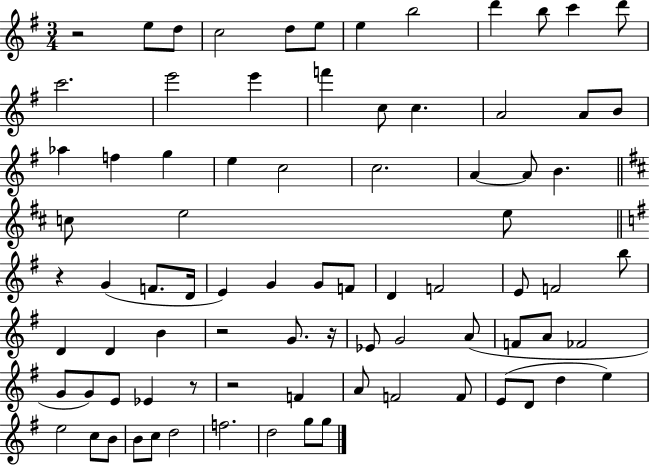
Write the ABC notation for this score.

X:1
T:
M:3/4
L:1/8
K:G
z4 e d | c4 d e | e2 b4 | d'2 b c'2 d' |
c'6 | e'4 e'2 | =f'2 c c3 | A4 A B |
_a2 =f2 g2 | e2 c4 | c6 | A2- A B3 ||
K:D
=c e4 e ||
K:Em
z2 (G2 =F3/2 D/2 | E2) G2 G =F | D2 =F4 | E =F4 b |
D2 D2 B2 | z4 G3/2 z/2 | _E G4 (A | =F A _F4 |
G G) E _E2 z | z4 =F2 | A =F4 =F | (E D d2 e2) |
e4 c B | B c d4 | =f6 | d4 g g |]